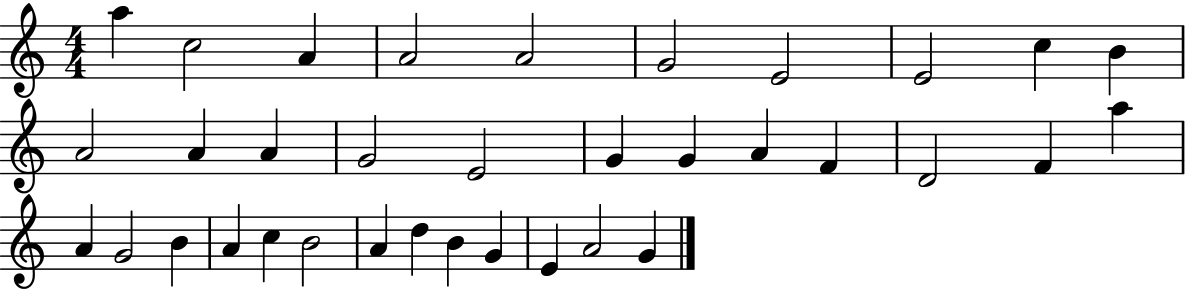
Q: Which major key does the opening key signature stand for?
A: C major